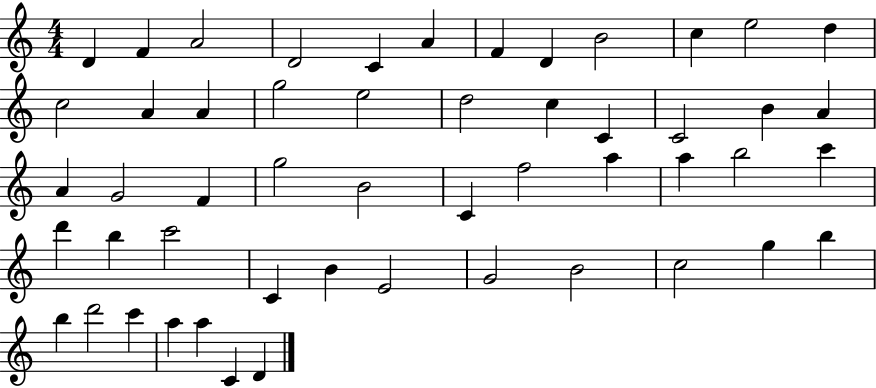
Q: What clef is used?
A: treble